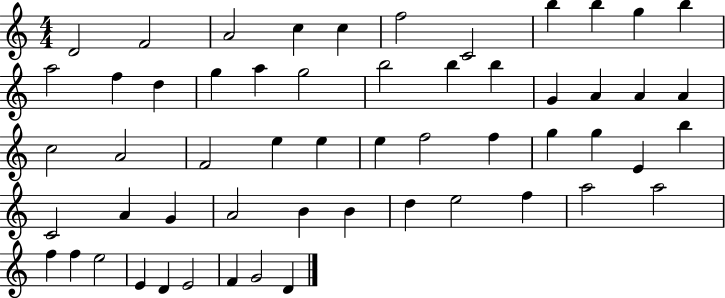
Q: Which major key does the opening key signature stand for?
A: C major